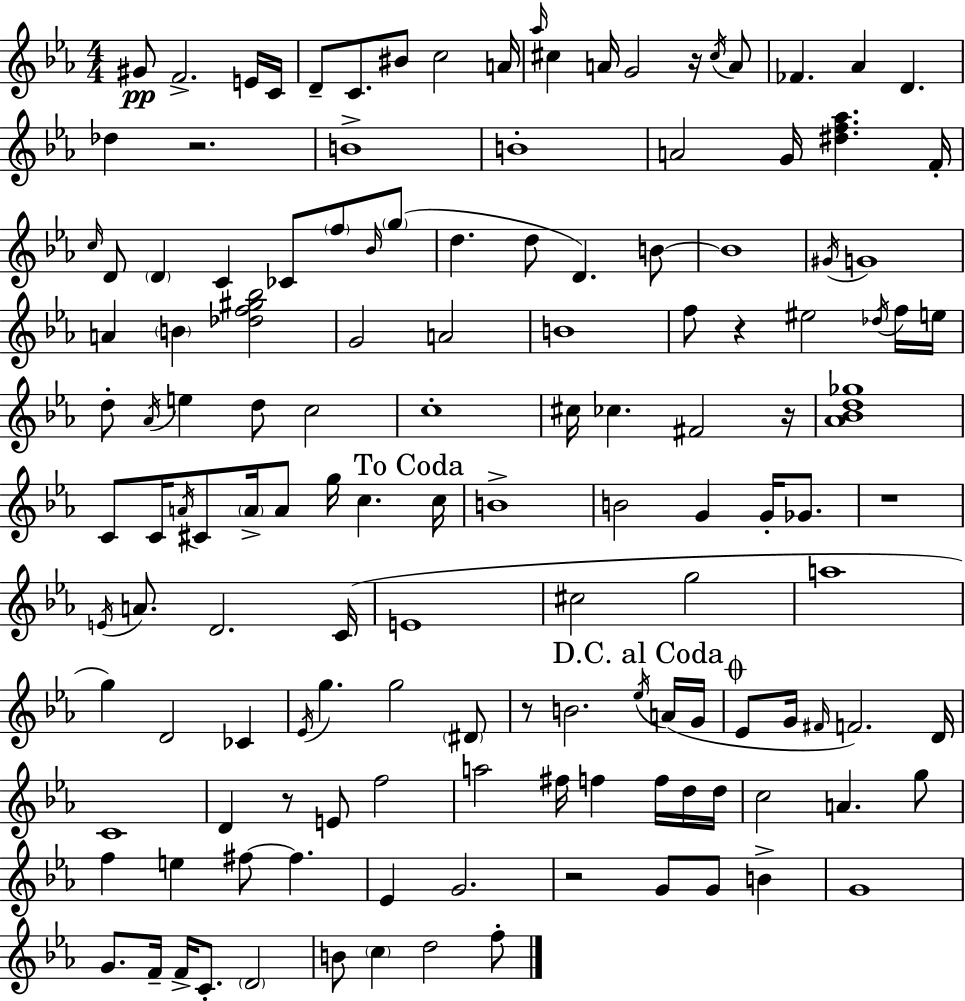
{
  \clef treble
  \numericTimeSignature
  \time 4/4
  \key ees \major
  gis'8\pp f'2.-> e'16 c'16 | d'8-- c'8. bis'8 c''2 a'16 | \grace { aes''16 } cis''4 a'16 g'2 r16 \acciaccatura { cis''16 } a'8 | fes'4. aes'4 d'4. | \break des''4 r2. | b'1-> | b'1-. | a'2 g'16 <dis'' f'' aes''>4. f'16-. | \break \grace { c''16 } d'8 \parenthesize d'4 c'4 ces'8 \parenthesize f''8 \grace { bes'16 }( \parenthesize g''8 | d''4. d''8 d'4.) b'8~ | b'1 | \acciaccatura { gis'16 } g'1 | \break a'4 \parenthesize b'4 <des'' f'' gis'' bes''>2 | g'2 a'2 | b'1 | f''8 r4 eis''2 \acciaccatura { des''16 } f''16 e''16 | \break d''8-. \acciaccatura { aes'16 } e''4 d''8 c''2 | c''1-. | cis''16 ces''4. fis'2 r16 | <aes' bes' d'' ges''>1 | \break c'8 c'16 \acciaccatura { a'16 } cis'8 \parenthesize a'16-> a'8 g''16 c''4. c''16 | \once \override Score.RehearsalMark.break-visibility = #begin-of-line-invisible \once \override Score.RehearsalMark.self-alignment-X = #RIGHT \mark "To Coda" b'1-> | b'2 g'4 g'16-. ges'8. | r1 | \break \acciaccatura { e'16 } a'8. d'2. c'16( | e'1 | cis''2 g''2 | a''1 | \break g''4) d'2 ces'4 | \acciaccatura { ees'16 } g''4. g''2 \parenthesize dis'8 | r8 b'2. \acciaccatura { ees''16 } a'16( g'16 | \once \override Score.RehearsalMark.break-visibility = #begin-of-line-invisible \once \override Score.RehearsalMark.self-alignment-X = #RIGHT \mark "D.C. al Coda" <>^\markup { \musicglyph "scripts.coda" } ees'8 g'16 \grace { fis'16 } f'2.) d'16 | \break c'1 | d'4 r8 e'8 f''2 | a''2 fis''16 f''4 f''16 d''16 d''16 | c''2 a'4. g''8 | \break f''4 e''4 fis''8~ fis''4. | ees'4 g'2. | r2 g'8 g'8 b'4-> | g'1 | \break g'8. f'16-- f'16-> c'8.-. \parenthesize d'2 | b'8 \parenthesize c''4 d''2 f''8-. | \bar "|."
}